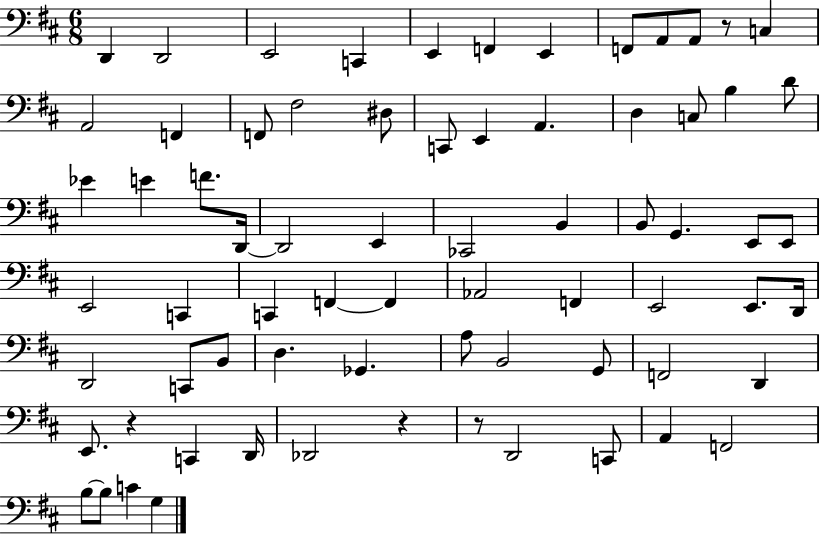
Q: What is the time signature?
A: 6/8